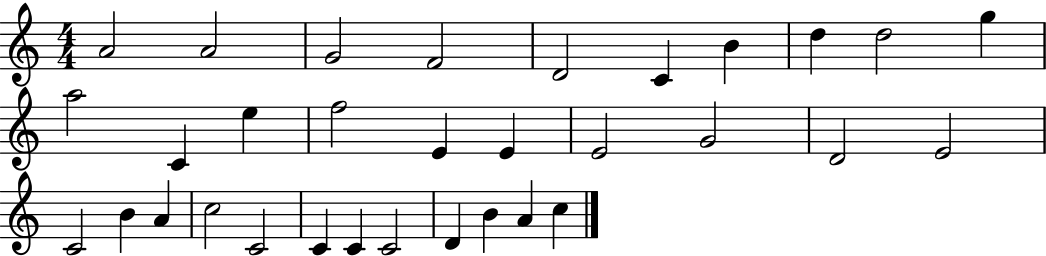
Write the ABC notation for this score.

X:1
T:
M:4/4
L:1/8
K:C
A4 A4 | G4 F4 | D4 C2 B2 | d2 d4 g2 |
a4 C2 e2 | f4 E2 E2 | E4 G4 | D4 E4 |
C4 B2 A2 | c4 C4 | C2 C2 C4 | D2 B2 A2 c2 |]